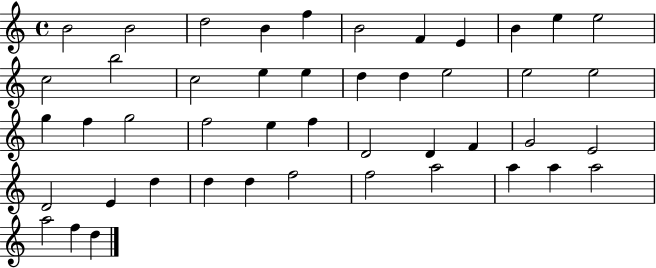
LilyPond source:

{
  \clef treble
  \time 4/4
  \defaultTimeSignature
  \key c \major
  b'2 b'2 | d''2 b'4 f''4 | b'2 f'4 e'4 | b'4 e''4 e''2 | \break c''2 b''2 | c''2 e''4 e''4 | d''4 d''4 e''2 | e''2 e''2 | \break g''4 f''4 g''2 | f''2 e''4 f''4 | d'2 d'4 f'4 | g'2 e'2 | \break d'2 e'4 d''4 | d''4 d''4 f''2 | f''2 a''2 | a''4 a''4 a''2 | \break a''2 f''4 d''4 | \bar "|."
}